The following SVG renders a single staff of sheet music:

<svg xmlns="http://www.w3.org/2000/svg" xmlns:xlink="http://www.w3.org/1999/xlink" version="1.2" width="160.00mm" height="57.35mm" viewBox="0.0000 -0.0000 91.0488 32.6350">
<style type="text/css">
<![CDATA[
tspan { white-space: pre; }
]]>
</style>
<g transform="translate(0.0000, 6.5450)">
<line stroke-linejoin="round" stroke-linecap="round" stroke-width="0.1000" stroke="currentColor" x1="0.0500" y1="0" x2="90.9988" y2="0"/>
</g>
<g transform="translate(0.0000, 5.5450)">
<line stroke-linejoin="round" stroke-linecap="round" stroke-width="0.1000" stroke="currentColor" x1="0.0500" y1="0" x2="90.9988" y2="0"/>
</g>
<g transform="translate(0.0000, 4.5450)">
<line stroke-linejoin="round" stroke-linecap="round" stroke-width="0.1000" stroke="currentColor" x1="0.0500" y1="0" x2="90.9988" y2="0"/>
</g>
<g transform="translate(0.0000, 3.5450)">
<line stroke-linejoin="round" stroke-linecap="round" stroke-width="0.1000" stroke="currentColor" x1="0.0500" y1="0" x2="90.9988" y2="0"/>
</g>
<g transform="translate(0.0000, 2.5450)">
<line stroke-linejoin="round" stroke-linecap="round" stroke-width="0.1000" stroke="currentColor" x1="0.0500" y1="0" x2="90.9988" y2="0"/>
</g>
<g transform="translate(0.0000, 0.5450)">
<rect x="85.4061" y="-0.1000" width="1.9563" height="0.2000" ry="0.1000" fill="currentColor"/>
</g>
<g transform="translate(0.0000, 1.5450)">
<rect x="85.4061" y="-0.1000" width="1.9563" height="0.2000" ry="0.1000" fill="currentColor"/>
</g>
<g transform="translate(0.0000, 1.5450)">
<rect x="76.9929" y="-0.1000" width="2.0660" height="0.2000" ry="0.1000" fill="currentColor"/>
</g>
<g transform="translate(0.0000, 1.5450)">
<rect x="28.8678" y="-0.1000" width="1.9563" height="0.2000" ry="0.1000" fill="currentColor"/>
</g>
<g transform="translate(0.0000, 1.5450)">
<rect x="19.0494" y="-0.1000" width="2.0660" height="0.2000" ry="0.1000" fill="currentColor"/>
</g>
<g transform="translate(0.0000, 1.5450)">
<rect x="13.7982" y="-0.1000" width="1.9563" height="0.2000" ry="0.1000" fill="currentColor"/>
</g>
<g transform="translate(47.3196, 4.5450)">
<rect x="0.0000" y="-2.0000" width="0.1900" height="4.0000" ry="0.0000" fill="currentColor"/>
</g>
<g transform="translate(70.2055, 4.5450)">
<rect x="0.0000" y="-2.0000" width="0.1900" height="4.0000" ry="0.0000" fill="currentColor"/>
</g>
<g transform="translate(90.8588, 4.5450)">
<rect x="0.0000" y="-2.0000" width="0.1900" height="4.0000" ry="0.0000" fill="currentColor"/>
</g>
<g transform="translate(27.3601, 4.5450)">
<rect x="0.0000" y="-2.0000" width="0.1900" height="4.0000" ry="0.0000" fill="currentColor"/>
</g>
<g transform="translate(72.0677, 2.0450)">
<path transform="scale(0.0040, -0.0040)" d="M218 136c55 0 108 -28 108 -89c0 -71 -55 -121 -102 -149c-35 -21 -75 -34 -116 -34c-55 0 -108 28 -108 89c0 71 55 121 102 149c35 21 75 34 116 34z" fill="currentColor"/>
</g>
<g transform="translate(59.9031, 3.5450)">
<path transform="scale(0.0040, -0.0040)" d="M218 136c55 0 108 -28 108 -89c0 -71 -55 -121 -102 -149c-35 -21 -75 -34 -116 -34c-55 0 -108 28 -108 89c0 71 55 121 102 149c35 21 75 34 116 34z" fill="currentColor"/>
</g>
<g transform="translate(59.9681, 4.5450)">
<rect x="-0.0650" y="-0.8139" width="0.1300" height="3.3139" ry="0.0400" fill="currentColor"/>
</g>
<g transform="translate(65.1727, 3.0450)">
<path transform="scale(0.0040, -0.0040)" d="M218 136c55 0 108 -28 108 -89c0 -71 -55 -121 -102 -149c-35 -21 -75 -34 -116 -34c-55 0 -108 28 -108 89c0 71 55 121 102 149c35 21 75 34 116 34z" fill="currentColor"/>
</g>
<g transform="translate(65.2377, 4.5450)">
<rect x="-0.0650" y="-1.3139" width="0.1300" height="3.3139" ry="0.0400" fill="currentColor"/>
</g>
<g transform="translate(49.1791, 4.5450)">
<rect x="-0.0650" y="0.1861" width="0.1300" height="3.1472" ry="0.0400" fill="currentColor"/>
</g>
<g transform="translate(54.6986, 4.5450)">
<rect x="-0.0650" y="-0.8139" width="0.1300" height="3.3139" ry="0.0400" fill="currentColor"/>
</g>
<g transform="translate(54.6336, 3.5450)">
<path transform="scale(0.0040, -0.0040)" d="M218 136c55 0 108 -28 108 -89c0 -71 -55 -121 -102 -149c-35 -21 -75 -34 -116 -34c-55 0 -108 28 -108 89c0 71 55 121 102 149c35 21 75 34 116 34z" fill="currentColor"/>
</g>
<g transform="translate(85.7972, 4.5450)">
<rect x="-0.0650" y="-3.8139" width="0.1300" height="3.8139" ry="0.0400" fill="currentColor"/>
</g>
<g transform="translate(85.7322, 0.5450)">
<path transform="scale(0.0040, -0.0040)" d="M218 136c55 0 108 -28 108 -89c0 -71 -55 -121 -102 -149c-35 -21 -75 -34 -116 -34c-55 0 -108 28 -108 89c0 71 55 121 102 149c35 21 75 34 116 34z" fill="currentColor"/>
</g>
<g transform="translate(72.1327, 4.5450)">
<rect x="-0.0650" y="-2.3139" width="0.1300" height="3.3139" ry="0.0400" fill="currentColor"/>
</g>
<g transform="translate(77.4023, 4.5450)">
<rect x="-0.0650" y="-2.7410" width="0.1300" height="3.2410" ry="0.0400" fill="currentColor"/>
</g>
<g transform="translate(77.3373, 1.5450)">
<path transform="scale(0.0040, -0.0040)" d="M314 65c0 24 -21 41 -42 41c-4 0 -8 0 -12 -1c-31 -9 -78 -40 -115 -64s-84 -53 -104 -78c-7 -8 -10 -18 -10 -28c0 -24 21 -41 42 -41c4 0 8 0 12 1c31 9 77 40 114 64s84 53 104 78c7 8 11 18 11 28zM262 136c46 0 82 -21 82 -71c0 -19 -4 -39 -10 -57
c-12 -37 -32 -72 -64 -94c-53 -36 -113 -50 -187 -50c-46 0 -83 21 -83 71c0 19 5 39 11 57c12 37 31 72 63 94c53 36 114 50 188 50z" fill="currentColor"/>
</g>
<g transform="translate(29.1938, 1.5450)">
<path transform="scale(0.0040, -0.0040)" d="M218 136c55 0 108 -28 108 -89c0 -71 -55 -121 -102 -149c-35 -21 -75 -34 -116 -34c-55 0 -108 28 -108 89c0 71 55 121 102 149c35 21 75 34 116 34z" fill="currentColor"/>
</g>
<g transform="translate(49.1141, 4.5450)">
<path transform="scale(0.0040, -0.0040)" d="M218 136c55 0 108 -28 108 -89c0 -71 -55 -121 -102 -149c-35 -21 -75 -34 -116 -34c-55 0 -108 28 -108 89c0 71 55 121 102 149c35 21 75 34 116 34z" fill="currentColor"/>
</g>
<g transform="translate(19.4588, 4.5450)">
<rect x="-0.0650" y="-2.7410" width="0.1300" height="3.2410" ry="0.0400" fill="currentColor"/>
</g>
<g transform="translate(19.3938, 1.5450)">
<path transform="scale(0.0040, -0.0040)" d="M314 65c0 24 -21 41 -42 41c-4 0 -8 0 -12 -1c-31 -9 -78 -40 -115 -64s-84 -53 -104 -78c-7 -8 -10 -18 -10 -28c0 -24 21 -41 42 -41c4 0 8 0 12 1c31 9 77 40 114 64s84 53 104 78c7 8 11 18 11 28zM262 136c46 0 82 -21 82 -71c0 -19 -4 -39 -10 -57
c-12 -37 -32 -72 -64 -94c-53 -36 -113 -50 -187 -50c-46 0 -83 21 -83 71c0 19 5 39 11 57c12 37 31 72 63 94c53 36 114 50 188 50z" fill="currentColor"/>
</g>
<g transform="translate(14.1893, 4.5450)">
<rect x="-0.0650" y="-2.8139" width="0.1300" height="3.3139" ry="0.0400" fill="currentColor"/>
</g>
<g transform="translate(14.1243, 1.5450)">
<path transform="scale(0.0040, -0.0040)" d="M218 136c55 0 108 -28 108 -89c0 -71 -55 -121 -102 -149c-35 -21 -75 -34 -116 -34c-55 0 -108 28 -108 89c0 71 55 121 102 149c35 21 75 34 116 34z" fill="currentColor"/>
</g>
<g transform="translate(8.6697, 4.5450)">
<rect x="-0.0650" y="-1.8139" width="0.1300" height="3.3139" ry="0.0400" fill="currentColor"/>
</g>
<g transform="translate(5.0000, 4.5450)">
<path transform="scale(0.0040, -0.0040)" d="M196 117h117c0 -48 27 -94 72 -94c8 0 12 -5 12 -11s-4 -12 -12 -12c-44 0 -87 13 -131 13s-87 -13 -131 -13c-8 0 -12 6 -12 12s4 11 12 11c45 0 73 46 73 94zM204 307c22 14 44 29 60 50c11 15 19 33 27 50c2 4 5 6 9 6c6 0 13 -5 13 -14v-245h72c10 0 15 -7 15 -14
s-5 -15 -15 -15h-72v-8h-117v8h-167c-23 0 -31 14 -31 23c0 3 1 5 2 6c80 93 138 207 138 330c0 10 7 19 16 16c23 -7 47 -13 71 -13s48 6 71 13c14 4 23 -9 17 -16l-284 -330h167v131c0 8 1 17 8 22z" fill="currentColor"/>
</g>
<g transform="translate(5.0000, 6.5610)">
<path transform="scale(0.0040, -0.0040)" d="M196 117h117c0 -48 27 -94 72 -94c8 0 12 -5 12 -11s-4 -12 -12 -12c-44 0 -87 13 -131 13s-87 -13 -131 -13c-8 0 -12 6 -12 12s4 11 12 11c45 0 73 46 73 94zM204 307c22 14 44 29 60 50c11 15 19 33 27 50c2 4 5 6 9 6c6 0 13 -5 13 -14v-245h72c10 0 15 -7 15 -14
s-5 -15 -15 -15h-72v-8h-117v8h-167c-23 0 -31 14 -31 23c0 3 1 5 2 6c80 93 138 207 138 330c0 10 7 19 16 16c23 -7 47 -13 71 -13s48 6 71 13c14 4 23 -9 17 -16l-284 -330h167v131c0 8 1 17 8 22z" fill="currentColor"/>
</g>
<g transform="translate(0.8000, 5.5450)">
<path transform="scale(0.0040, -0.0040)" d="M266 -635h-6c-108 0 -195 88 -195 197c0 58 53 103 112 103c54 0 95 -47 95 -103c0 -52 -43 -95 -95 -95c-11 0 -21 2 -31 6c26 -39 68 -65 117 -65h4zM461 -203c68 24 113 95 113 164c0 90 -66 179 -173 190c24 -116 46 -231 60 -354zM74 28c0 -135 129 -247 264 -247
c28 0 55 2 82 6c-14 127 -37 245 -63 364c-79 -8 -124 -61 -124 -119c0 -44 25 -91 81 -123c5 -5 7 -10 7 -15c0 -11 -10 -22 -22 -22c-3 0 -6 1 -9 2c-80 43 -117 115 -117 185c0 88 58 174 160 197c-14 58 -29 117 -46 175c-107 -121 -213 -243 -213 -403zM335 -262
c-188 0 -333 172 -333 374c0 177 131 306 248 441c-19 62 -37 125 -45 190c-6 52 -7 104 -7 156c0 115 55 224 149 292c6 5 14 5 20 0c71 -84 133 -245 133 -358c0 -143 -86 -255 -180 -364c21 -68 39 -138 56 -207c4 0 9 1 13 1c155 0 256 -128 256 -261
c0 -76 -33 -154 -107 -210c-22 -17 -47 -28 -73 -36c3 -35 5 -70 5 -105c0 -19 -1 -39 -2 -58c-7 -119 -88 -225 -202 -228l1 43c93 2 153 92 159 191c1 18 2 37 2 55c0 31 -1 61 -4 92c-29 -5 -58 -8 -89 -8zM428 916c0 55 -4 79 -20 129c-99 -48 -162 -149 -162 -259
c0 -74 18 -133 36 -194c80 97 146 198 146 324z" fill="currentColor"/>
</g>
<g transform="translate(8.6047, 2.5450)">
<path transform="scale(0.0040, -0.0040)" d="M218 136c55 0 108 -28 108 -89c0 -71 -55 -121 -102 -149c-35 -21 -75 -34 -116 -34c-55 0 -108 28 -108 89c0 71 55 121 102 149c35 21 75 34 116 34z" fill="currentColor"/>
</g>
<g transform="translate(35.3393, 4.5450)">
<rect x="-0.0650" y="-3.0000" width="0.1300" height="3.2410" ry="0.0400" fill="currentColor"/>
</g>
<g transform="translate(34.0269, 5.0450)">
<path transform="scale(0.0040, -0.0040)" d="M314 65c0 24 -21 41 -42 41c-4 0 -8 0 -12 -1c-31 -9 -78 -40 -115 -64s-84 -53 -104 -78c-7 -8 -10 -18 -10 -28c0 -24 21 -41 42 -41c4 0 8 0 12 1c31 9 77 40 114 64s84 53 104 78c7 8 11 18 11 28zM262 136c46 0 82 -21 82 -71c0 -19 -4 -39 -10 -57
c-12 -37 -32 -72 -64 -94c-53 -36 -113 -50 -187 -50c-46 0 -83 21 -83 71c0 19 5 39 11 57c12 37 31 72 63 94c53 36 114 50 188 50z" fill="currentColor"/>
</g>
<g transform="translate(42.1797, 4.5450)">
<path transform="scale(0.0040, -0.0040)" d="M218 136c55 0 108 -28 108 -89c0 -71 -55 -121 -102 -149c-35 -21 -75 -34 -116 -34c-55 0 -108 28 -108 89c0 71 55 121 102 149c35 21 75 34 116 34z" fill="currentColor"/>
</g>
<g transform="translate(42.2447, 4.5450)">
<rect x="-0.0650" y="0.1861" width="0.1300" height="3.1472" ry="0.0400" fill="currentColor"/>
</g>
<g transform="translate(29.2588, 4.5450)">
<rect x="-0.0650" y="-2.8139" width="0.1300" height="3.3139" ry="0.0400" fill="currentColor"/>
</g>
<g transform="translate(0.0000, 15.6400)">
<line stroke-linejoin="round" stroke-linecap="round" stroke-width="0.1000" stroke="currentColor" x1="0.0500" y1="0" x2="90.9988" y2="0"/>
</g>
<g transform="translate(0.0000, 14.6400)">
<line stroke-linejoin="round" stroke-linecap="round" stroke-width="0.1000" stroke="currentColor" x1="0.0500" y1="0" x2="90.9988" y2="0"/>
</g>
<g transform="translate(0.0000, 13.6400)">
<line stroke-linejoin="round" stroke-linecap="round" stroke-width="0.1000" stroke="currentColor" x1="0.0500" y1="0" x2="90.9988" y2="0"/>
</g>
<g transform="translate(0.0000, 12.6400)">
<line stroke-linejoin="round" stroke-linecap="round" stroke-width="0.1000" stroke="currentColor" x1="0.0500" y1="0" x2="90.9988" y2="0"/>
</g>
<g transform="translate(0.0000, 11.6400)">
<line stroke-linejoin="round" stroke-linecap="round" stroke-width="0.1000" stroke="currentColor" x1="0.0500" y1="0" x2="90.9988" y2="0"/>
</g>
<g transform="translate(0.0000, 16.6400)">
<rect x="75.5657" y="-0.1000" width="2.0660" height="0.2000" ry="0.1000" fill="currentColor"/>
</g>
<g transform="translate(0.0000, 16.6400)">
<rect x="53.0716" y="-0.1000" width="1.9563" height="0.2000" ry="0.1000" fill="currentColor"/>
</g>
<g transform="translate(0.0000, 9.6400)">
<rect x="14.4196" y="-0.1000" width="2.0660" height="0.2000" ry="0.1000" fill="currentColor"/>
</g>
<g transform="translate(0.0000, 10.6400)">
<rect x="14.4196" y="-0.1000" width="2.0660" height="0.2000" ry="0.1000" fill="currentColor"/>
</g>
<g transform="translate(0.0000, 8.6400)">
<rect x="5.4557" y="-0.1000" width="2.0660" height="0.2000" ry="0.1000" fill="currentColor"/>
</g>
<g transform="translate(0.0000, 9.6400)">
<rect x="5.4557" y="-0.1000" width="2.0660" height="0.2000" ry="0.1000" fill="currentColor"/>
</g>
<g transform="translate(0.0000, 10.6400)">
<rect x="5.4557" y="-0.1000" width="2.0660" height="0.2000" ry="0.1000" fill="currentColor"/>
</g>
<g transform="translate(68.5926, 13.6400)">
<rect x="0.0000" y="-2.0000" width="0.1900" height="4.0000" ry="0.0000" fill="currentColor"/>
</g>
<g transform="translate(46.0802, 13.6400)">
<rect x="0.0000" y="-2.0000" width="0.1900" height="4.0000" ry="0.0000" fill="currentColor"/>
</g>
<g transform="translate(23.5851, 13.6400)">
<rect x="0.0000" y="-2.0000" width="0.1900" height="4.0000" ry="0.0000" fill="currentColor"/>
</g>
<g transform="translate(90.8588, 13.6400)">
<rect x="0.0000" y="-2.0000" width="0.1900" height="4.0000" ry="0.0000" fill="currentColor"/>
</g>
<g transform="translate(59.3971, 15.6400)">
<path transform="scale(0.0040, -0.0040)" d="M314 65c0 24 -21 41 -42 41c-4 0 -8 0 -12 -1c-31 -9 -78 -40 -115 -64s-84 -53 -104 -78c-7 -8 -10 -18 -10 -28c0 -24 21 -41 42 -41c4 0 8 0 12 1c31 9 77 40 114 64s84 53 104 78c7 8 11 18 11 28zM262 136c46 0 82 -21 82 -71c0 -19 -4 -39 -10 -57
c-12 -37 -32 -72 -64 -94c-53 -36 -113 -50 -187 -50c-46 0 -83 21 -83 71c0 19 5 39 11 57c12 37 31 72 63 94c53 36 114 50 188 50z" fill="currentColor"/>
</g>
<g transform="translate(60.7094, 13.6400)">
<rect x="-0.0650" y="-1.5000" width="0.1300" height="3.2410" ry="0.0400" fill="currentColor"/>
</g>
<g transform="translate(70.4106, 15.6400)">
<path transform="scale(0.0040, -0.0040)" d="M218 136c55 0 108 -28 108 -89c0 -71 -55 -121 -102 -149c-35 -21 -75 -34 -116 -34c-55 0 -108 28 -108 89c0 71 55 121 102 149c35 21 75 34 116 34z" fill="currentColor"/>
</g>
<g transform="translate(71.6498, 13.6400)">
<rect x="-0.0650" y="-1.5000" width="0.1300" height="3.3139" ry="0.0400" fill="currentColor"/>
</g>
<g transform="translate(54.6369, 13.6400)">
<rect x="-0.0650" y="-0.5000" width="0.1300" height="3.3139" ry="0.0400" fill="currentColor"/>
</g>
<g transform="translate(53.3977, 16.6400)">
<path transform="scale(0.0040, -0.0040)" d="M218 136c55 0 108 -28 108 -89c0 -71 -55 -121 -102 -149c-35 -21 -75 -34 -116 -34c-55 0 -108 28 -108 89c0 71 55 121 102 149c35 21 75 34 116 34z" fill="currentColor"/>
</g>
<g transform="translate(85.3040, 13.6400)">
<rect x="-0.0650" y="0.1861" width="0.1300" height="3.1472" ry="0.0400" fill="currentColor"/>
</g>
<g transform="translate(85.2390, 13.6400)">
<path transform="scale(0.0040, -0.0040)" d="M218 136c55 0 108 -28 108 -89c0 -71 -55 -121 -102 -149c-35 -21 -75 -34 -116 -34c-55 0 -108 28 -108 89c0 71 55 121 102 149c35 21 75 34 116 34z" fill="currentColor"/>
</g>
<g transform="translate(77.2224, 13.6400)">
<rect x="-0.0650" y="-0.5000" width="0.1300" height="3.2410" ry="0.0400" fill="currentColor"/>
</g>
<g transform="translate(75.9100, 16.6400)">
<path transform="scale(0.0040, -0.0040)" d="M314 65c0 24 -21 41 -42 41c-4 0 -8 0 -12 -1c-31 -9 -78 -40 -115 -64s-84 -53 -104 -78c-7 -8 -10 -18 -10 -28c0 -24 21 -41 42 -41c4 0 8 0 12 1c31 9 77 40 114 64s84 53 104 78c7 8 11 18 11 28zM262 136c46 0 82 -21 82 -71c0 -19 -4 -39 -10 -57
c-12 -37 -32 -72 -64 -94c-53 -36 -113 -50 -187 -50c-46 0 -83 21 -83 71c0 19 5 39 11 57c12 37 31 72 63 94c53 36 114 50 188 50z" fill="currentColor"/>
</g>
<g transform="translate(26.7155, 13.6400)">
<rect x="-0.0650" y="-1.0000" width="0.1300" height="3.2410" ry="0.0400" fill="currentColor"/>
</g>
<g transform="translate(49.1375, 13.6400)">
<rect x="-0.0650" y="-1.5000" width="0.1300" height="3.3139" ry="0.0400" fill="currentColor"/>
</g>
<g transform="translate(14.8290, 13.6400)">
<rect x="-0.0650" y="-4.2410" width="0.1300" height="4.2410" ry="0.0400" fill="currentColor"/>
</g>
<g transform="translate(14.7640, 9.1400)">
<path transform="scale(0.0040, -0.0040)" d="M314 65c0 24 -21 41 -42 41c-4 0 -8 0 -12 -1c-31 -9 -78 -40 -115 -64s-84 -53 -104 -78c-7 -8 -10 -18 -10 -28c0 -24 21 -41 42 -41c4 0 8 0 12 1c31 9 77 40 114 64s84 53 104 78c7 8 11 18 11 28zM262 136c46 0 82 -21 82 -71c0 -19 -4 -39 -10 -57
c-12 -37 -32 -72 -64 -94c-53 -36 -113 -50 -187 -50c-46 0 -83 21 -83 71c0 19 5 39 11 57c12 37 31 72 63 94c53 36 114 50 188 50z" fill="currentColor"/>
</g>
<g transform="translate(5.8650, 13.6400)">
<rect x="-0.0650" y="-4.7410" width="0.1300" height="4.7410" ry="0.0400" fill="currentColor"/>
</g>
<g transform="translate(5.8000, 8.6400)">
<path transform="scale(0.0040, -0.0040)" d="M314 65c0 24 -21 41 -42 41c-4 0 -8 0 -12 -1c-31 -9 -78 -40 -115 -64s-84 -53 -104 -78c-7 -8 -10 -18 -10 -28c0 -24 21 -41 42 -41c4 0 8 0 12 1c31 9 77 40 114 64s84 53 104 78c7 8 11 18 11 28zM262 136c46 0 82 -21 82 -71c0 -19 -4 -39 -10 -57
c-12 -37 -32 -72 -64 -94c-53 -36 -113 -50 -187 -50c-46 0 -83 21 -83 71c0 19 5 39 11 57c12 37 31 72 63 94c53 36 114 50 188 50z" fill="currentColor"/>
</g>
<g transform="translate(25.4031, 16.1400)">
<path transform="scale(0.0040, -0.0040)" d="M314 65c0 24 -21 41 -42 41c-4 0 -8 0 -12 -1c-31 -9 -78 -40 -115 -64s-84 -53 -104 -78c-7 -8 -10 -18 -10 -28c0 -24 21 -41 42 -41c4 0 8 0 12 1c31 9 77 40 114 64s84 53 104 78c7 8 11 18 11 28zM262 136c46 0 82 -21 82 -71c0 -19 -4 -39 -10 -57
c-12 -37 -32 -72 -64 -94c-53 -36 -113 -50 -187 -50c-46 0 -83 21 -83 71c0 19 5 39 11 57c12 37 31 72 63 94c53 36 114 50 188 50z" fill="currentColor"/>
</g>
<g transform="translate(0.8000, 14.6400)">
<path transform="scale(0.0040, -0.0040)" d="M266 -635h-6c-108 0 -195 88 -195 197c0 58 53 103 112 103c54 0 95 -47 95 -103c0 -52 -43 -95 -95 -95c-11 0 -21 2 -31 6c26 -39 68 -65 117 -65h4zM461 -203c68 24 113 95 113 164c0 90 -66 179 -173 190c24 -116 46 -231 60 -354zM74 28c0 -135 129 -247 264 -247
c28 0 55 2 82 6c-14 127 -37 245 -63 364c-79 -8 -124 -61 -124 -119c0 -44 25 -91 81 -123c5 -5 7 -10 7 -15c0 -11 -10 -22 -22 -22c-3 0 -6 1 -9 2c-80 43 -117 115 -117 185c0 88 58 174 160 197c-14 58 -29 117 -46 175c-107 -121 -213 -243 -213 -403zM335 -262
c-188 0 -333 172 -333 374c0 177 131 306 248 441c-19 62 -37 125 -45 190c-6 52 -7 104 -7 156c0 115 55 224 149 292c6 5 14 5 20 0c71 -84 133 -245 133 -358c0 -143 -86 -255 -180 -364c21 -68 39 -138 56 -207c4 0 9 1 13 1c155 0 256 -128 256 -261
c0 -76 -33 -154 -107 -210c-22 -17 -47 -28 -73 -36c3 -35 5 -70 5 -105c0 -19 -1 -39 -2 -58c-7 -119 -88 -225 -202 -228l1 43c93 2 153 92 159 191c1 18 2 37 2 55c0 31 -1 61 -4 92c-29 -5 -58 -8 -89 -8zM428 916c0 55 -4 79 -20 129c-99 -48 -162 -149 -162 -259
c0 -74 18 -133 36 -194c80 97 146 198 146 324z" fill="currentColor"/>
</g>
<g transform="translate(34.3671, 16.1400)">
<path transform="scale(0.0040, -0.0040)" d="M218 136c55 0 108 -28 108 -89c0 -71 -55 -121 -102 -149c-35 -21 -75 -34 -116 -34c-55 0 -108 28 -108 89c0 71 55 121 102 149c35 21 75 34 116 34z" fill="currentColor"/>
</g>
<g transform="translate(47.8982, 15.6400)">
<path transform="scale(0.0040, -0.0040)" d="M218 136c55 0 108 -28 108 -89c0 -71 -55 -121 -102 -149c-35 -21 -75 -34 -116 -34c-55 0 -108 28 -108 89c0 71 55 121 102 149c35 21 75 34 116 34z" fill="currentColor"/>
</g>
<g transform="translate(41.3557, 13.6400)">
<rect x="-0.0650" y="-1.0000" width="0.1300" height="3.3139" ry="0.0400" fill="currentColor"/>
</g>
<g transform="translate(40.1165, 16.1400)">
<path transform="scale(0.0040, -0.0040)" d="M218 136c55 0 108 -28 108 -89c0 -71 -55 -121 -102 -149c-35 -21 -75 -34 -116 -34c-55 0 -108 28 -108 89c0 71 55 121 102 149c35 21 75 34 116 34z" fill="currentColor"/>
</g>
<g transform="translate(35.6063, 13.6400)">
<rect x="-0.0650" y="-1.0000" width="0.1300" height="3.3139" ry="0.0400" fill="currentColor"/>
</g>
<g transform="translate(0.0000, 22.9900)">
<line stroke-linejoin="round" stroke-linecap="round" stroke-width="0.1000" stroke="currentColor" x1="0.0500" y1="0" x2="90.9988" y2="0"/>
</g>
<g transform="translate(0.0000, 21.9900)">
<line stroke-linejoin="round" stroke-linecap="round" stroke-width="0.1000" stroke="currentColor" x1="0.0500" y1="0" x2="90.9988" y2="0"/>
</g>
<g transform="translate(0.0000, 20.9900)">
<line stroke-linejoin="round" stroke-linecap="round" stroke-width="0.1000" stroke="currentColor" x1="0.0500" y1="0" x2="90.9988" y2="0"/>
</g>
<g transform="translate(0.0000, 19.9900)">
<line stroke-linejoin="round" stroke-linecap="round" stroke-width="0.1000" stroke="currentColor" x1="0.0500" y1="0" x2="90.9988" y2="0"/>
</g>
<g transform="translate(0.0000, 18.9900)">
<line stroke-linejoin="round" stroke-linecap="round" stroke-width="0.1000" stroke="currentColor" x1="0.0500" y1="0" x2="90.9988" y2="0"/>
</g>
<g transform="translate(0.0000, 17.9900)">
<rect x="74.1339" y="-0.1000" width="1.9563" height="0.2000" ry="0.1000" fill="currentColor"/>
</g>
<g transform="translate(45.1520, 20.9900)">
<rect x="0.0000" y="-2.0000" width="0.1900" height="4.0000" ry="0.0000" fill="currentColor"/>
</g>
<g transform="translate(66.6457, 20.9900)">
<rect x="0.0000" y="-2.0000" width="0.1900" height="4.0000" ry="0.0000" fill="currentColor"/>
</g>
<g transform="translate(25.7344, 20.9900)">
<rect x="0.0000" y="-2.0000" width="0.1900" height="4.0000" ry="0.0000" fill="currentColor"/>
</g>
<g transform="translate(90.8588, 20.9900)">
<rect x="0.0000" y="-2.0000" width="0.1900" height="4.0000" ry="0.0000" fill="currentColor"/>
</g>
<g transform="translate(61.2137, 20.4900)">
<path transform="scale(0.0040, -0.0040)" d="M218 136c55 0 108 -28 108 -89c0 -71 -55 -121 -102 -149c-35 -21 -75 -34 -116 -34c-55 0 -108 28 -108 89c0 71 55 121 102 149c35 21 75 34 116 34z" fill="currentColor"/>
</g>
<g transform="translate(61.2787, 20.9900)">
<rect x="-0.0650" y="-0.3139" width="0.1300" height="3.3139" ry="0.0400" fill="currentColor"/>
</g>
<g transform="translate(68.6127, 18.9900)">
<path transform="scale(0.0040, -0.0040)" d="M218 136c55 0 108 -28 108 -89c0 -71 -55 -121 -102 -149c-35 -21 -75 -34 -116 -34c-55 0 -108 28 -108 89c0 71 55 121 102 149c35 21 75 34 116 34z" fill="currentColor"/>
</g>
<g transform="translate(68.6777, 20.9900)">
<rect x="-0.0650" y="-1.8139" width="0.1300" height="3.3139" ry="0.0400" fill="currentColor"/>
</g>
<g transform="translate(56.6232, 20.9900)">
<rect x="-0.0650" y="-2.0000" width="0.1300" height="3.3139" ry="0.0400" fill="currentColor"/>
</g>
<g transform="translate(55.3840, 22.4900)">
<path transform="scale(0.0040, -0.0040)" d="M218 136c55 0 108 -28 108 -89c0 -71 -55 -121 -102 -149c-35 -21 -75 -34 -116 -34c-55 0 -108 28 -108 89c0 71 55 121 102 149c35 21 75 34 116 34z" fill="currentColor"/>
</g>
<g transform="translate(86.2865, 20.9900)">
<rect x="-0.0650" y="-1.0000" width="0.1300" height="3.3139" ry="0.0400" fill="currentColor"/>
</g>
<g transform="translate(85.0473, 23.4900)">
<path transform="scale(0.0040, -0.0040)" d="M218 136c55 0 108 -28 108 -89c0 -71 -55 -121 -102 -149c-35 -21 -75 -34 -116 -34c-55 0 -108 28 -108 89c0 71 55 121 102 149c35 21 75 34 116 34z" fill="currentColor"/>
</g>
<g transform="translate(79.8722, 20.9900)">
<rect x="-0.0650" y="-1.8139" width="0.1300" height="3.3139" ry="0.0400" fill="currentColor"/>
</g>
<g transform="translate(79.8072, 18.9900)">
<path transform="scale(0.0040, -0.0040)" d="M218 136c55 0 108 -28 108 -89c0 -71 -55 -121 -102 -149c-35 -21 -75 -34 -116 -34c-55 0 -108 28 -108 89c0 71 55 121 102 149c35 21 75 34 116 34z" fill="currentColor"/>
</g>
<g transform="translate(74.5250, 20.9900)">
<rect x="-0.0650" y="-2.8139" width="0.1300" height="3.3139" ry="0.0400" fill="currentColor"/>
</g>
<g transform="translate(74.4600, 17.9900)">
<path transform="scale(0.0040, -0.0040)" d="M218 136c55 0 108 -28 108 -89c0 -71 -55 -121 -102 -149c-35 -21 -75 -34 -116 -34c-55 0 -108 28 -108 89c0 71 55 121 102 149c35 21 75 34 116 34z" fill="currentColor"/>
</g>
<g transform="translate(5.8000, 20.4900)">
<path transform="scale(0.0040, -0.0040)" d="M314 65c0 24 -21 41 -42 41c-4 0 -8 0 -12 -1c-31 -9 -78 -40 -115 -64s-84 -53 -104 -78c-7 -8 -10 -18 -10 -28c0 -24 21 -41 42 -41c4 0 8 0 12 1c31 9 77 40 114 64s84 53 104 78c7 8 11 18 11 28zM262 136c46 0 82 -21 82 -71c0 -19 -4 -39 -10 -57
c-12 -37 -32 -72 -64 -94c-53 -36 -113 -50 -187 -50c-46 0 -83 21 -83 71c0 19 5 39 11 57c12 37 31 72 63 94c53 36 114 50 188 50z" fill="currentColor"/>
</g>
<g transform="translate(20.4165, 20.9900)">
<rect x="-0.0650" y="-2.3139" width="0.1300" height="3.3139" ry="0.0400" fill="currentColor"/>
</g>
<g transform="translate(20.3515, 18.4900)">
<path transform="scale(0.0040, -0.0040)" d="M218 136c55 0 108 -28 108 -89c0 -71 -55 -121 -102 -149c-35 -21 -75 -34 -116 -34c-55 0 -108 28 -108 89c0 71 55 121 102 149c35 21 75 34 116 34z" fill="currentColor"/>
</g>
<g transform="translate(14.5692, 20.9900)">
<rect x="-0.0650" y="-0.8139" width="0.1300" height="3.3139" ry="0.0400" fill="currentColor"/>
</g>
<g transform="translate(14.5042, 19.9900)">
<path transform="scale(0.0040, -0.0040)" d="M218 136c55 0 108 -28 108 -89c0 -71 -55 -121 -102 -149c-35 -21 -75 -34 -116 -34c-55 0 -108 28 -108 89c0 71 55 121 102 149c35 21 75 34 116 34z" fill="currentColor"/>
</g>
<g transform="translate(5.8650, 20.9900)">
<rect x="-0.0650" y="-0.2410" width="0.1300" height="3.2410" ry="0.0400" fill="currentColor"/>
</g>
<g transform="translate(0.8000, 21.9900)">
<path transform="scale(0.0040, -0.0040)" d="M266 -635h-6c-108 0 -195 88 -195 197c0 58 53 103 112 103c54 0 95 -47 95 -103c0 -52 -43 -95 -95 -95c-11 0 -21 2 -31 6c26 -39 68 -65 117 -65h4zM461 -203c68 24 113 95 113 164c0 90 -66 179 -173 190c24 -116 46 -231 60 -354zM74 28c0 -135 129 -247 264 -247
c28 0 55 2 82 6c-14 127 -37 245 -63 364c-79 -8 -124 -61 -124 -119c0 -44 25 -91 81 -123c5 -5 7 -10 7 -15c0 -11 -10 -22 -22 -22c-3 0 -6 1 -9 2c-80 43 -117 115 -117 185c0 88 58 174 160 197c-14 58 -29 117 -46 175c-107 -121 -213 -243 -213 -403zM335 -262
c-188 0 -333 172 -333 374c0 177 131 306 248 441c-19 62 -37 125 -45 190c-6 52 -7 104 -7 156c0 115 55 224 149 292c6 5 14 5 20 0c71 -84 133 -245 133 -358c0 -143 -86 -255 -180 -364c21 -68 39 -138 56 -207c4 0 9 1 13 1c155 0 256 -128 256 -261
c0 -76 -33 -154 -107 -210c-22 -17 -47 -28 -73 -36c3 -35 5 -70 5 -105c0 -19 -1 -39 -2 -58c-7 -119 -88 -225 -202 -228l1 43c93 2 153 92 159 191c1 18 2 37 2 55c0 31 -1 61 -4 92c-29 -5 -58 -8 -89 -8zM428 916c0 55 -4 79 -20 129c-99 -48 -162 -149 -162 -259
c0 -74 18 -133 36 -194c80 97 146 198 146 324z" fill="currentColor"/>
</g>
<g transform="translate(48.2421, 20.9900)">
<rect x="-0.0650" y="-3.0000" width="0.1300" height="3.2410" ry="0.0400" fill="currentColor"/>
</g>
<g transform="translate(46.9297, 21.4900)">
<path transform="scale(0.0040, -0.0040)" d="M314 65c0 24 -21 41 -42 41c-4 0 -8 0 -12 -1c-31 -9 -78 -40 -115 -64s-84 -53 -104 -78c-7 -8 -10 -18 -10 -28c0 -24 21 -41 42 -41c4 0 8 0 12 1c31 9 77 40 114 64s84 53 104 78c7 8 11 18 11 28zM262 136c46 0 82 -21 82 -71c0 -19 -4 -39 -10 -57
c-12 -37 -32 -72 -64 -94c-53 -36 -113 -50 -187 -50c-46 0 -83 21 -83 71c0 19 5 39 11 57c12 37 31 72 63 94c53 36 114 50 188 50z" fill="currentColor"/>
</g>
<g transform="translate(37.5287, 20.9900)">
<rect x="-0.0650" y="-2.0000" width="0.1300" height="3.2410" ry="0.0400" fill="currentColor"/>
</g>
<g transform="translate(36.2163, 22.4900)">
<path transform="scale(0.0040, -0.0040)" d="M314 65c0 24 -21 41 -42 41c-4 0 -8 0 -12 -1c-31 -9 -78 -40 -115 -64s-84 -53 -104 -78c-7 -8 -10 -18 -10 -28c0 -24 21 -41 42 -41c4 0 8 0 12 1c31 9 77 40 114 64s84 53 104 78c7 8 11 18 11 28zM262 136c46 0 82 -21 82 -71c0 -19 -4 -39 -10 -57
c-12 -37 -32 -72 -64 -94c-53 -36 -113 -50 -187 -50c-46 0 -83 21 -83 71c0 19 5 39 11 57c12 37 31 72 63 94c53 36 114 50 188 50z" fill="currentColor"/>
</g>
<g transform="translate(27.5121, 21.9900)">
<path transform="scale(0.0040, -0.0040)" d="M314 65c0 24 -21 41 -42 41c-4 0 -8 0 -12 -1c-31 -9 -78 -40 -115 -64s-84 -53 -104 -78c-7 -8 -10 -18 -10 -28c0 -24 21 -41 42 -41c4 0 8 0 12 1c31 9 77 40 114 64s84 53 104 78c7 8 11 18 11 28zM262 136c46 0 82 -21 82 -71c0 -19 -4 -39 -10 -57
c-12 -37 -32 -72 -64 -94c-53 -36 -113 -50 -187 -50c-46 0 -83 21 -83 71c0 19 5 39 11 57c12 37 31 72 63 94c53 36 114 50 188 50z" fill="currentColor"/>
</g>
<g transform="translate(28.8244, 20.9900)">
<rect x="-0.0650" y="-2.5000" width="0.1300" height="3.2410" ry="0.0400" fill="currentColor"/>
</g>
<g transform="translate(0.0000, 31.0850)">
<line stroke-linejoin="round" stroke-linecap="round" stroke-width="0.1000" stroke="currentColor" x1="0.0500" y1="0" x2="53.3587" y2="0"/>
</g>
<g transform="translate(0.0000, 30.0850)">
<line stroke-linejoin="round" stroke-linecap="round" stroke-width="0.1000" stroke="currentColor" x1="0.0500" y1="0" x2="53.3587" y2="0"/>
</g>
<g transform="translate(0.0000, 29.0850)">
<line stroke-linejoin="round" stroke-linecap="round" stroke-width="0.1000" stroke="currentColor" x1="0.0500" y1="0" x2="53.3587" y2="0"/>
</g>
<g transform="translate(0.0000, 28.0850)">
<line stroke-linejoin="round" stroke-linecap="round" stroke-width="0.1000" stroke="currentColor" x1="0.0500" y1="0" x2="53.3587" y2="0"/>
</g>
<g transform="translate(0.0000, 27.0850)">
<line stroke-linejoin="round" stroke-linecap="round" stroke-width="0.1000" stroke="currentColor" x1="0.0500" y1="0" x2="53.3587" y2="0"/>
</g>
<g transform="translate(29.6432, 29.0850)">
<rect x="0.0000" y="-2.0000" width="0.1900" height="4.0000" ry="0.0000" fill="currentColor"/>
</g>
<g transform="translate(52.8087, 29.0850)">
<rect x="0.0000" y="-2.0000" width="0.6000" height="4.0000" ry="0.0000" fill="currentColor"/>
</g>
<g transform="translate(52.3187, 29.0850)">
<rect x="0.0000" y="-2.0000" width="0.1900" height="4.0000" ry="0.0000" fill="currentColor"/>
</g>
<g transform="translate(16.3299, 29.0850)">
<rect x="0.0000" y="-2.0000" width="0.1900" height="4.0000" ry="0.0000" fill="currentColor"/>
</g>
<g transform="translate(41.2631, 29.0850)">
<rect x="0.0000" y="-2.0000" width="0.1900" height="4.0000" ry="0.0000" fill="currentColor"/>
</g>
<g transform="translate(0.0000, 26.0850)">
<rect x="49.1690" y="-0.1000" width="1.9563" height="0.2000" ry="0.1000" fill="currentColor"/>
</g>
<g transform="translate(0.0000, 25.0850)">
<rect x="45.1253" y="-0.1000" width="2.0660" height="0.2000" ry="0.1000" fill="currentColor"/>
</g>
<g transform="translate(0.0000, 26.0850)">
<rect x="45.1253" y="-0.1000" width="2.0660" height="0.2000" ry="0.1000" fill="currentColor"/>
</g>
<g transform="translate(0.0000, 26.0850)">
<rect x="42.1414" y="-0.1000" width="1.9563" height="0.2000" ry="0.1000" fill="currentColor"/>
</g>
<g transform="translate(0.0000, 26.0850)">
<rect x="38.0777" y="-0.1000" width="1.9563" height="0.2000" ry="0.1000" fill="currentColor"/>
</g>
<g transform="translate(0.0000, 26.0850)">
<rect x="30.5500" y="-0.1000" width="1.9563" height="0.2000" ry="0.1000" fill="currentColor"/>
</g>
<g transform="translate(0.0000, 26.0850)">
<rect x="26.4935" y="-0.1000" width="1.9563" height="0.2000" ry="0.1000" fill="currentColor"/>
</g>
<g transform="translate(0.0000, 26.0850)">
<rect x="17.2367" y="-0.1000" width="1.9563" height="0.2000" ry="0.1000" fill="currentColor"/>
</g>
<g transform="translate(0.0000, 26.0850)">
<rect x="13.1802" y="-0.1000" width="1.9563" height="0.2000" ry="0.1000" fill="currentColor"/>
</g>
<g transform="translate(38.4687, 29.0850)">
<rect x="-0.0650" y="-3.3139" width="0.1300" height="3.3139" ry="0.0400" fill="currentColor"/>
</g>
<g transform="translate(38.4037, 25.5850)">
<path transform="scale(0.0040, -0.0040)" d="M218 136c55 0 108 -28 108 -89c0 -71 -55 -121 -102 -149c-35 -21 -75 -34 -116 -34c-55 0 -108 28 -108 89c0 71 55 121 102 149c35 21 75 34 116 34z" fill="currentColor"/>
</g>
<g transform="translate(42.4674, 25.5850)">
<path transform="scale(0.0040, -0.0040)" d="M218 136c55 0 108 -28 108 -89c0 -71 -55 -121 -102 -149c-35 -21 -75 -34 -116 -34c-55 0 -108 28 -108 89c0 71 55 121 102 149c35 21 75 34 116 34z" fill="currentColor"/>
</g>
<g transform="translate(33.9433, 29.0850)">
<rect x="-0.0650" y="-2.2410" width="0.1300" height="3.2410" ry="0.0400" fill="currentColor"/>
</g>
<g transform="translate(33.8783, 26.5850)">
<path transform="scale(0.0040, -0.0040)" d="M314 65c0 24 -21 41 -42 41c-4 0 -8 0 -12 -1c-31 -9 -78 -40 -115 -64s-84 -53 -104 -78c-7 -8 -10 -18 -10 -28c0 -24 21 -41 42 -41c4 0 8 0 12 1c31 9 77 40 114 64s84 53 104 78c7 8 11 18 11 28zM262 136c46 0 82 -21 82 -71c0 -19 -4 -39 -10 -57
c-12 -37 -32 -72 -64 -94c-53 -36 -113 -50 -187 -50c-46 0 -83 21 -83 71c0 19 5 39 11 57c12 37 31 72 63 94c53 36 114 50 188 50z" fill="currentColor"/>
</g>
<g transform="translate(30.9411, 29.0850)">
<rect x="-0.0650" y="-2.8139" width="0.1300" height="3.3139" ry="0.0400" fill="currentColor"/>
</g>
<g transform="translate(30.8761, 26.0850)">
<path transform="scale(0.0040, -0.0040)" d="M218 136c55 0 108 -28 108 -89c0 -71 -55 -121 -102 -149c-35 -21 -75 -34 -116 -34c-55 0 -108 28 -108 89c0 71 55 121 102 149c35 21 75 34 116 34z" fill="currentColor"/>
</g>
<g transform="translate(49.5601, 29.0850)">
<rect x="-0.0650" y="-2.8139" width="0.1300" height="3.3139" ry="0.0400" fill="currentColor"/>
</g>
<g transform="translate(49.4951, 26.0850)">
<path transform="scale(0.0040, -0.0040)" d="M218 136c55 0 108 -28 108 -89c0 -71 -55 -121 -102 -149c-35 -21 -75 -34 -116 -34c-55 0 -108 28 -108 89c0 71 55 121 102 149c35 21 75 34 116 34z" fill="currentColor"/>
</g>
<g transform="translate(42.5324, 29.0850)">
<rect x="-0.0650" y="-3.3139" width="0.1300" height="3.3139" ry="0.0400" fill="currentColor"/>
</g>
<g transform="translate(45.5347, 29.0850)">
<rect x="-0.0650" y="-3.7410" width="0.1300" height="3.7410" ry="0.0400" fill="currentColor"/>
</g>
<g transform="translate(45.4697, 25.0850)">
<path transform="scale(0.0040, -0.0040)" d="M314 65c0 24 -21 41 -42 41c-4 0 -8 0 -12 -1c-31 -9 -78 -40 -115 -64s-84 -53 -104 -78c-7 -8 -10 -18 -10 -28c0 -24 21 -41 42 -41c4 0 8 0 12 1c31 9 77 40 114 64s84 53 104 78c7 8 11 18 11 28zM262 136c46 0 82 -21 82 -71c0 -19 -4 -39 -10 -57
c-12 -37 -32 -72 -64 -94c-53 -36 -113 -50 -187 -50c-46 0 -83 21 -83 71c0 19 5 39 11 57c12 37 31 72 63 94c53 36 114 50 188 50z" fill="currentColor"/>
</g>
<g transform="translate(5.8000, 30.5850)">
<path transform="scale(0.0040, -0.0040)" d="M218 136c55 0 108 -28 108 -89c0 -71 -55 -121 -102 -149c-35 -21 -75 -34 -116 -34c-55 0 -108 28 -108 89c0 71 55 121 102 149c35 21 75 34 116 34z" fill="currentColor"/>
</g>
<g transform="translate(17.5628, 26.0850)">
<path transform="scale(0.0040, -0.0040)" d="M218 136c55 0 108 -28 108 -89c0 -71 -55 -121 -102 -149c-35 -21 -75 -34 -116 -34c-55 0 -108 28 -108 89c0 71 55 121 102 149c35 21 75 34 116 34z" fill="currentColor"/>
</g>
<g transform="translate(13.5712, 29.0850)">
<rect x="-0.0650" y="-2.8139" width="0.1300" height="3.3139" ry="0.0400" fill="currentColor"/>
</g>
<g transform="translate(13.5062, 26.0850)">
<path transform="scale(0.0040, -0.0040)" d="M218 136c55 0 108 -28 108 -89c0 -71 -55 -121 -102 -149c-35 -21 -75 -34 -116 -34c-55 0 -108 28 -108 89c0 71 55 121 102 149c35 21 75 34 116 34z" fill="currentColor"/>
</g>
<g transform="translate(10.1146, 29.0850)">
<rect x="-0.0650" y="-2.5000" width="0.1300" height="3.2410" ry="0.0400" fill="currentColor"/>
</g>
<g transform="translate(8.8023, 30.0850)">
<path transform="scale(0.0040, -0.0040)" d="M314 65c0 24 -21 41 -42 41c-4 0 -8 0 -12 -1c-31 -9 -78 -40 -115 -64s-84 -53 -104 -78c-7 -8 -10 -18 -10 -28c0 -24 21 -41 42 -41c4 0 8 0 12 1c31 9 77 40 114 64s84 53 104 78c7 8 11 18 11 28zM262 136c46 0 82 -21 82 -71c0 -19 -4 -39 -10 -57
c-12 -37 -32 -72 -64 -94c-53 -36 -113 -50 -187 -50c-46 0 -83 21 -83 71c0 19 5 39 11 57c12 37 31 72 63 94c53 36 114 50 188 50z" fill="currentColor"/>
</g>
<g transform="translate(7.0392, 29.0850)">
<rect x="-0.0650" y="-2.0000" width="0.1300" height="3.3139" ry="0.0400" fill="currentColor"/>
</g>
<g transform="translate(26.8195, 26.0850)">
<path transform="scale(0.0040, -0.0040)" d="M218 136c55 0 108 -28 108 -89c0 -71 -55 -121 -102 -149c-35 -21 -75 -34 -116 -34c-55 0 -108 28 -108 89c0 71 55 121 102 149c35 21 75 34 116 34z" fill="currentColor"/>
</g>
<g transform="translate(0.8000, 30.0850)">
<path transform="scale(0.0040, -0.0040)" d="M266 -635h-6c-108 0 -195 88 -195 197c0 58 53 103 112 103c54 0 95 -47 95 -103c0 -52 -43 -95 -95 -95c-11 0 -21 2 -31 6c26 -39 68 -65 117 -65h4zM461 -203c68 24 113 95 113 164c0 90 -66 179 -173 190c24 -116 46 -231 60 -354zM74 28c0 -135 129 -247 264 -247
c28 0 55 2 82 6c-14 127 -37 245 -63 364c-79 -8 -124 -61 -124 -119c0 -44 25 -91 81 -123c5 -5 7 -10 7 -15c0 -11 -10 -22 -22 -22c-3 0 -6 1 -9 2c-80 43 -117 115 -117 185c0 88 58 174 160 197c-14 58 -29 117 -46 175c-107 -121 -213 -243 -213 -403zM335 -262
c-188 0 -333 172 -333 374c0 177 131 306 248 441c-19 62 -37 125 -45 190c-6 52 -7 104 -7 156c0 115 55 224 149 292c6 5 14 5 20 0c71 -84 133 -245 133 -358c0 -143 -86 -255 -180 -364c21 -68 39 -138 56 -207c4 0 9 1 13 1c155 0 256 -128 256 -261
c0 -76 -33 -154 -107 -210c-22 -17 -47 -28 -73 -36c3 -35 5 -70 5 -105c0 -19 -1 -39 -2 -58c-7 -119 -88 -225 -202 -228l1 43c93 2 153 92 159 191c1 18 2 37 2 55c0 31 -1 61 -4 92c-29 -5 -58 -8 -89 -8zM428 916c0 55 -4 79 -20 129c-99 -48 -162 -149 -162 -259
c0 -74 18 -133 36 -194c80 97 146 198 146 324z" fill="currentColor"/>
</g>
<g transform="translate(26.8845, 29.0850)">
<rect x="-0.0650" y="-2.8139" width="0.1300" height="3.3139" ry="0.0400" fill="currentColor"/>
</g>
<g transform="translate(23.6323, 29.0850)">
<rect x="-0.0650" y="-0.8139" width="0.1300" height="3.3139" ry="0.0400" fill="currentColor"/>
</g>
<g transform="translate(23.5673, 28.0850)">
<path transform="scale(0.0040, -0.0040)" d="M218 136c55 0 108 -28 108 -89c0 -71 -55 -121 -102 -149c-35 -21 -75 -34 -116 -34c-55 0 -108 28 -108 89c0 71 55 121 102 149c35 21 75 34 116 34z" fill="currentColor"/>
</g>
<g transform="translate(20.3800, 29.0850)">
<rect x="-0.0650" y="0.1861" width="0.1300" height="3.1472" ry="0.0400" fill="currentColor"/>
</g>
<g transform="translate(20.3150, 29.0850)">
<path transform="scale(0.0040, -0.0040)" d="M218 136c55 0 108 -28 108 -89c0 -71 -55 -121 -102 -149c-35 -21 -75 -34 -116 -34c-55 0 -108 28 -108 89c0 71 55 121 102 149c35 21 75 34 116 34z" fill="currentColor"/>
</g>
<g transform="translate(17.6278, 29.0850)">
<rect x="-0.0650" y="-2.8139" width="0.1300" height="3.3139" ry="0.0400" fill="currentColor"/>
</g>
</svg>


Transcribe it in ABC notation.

X:1
T:
M:4/4
L:1/8
K:C
f2 a2 a4 | a2 A4 B2 | B2 d2 d2 e2 | g2 a4 c'2 |
e'4 d'4 | D4 D2 D2 | E2 C2 E4 | E2 C4 B2 |
c4 d2 g2 | G4 F4 | A4 F2 c2 | f2 a2 f2 D2 |
F2 G4 a2 | a2 B2 d2 a2 | a2 g4 b2 | b2 c'4 a2 |]